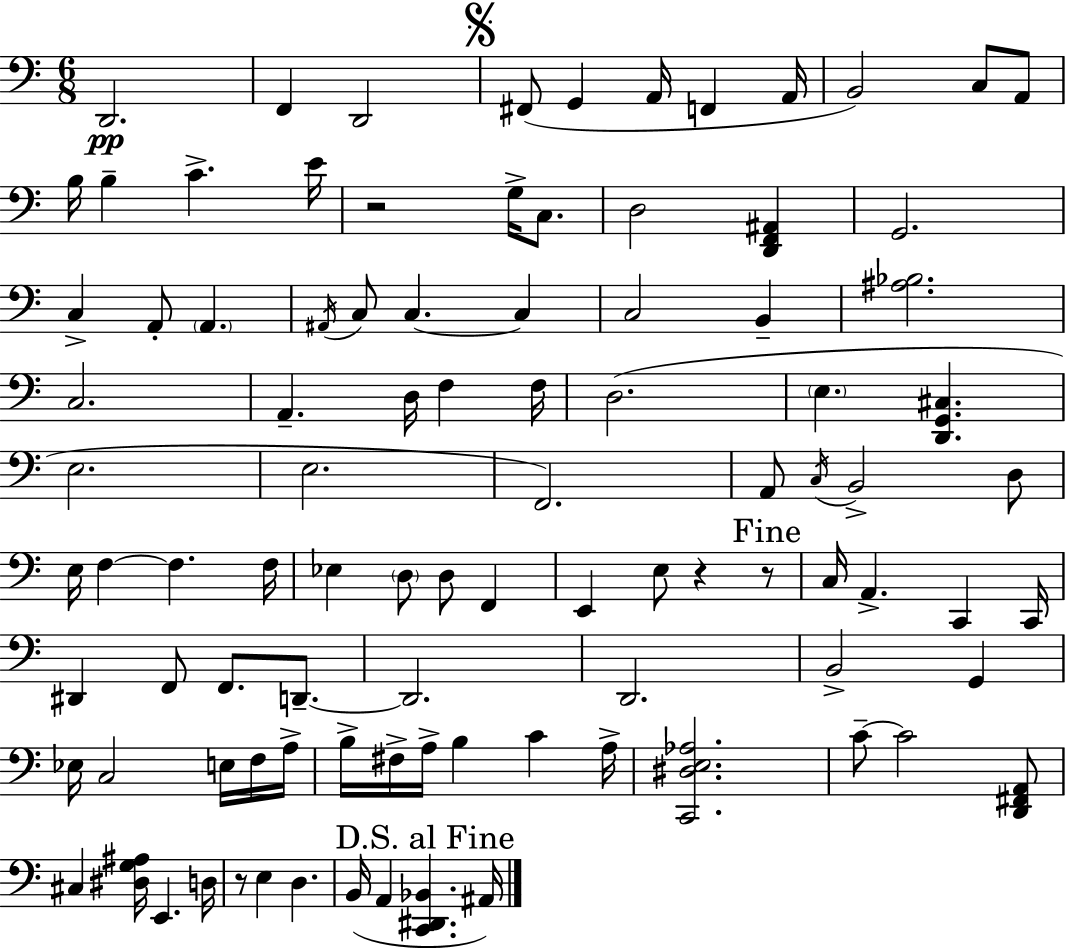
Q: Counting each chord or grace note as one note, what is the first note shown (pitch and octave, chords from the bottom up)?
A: D2